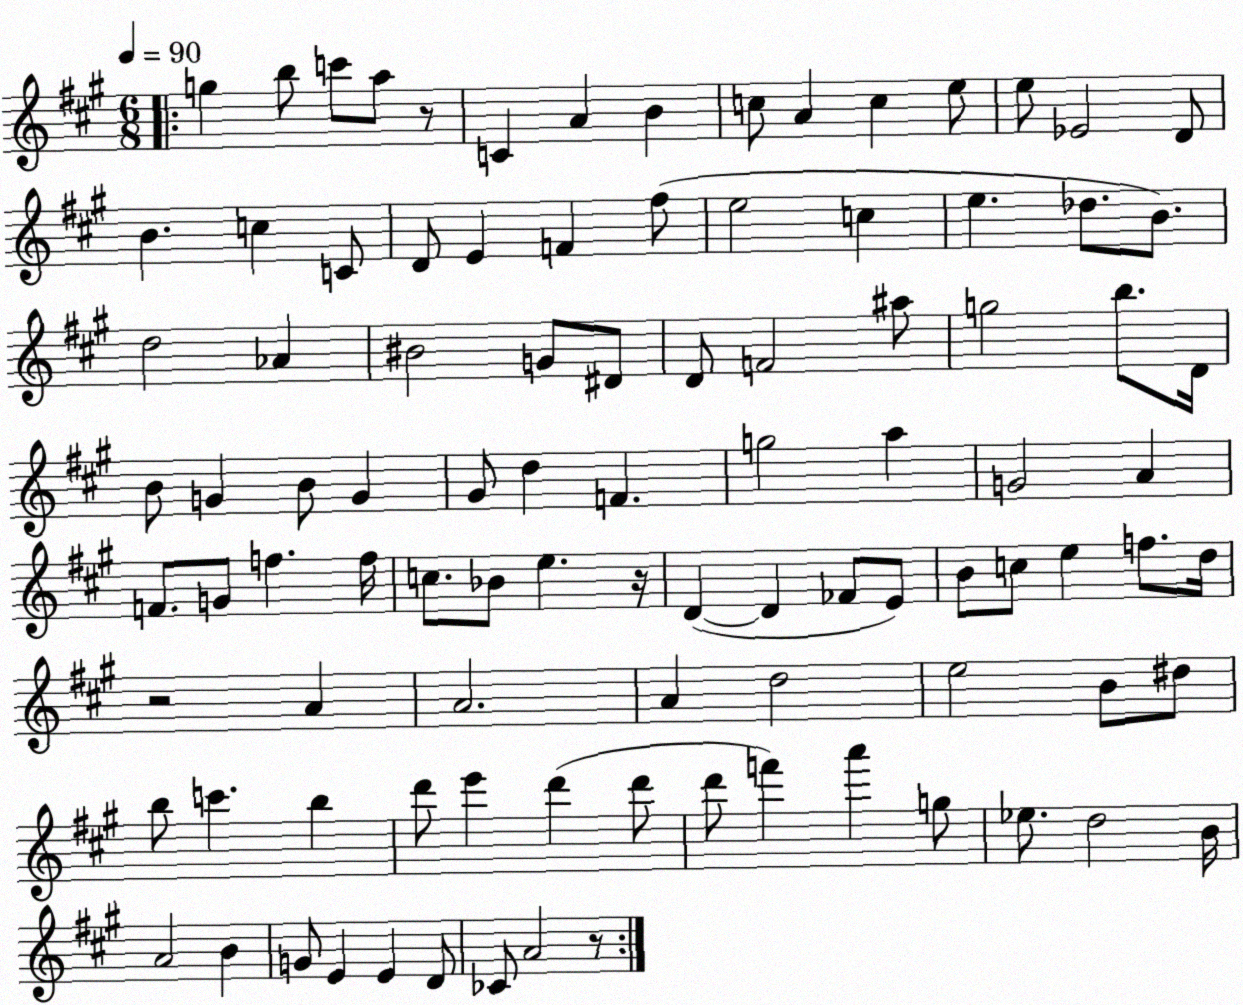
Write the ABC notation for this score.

X:1
T:
M:6/8
L:1/8
Q:1/4=90
K:A
|: =g2 b =c' a z | =C2 A2 B2 | =c A2 =c2 e | e _E4 D |
B3 =c2 =C | D E2 =F2 (^f | e4 =c2 | e3 _d3/2 B3/2) |
d4 _A2 | ^B4 =G ^D | D =F4 ^a | =g4 b3/2 D/2 |
B =G2 B =G2 | G d2 =F3 | =g4 a2 | =G4 A2 |
=F3/2 =G =f3 =f/2 | =c3/2 _B e3 z/2 | (D2- D2 _F E) | B =c e2 =f3/2 d/2 |
z4 A2 | A6 | A2 d4 | e4 B ^d |
b =c'3 b2 | d' e'2 (d'2 d' | d' =f'2) a'2 =g | _e3/2 d4 B/2 |
A4 B2 | =G E2 E2 D | _C A4 z :|